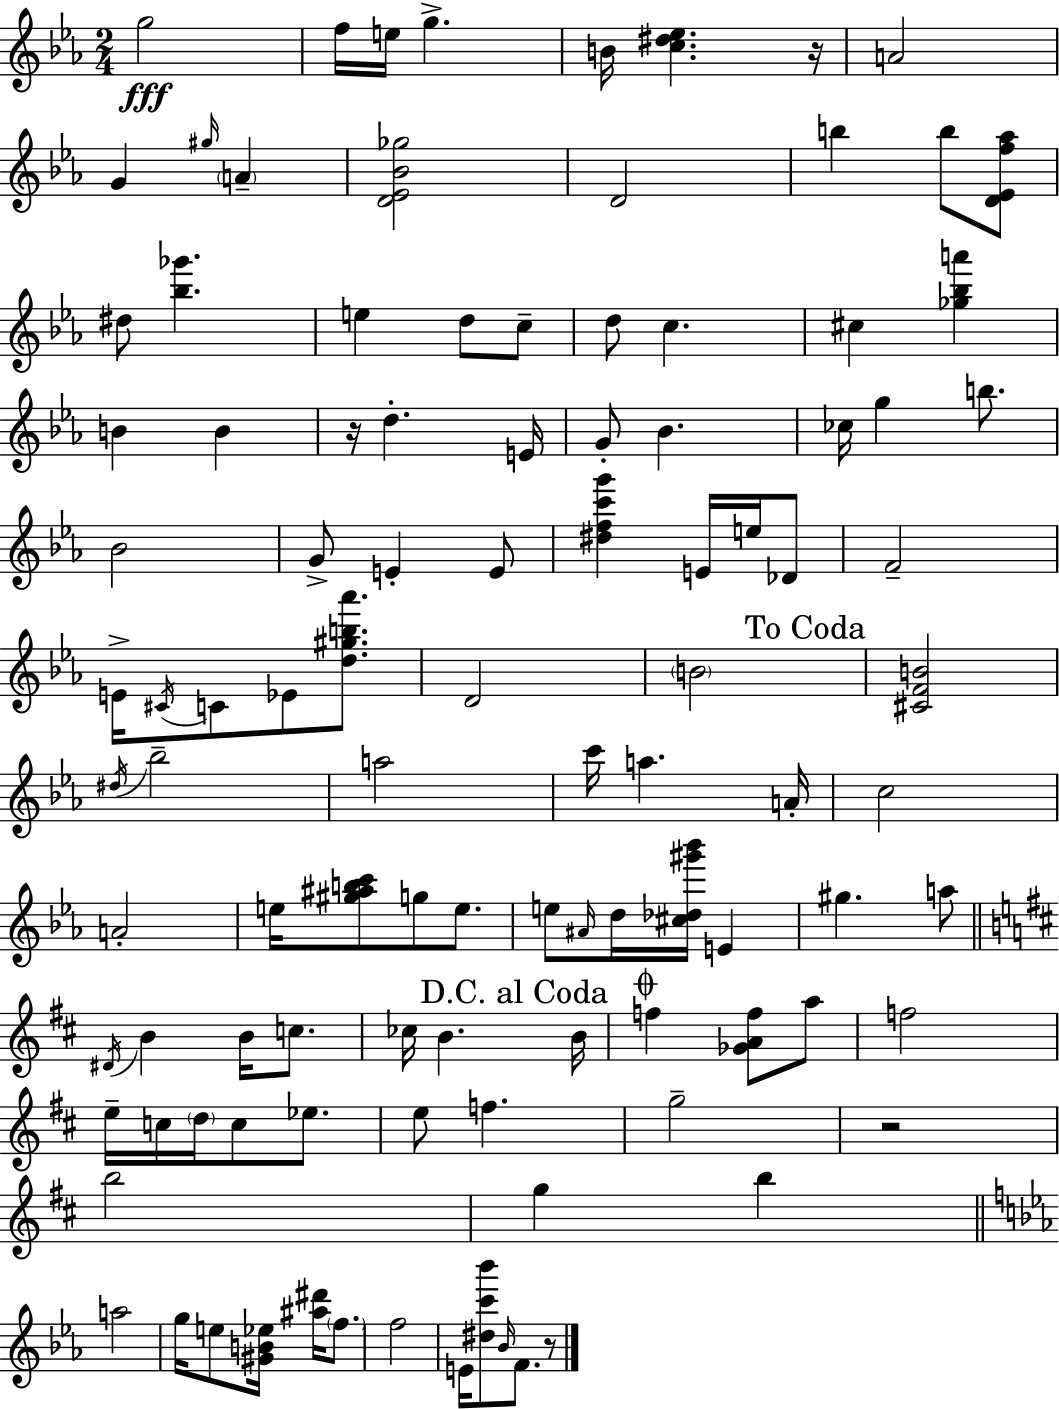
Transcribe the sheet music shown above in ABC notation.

X:1
T:
M:2/4
L:1/8
K:Eb
!fff!g4 | f/2 =e/2 !accent!g3 | =B/2 [c^de]3 z/2 | =A4 |
G2 {^g/2} !tenuto!=A2 | [DEB_g]4 | D4 | =b2 =b [DEfa] |
^d [b_g']3 | =e2 d !tenuto!c | d c3 | ^c2 [_gb=a']2 |
=B2 =B2 | z/2 .d3 =E/2 | .G B3 | _c/2 g2 =b3/2 |
B4 | !accent!G .=E2 =E | [^dfc'g']2 =E/2 =e/2 _D | !tenuto!F4 |
!accent!=E/2 {/^C/2} =C _E [d^g=ba']3/2 | D4 | =B4 "^To Coda"| [^CF=B]4 |
{/^d/2} !tenuto!b4 | =a4 | c'/2 =a3 .=A/2 | c4 |
.=A4 | =e/2 [^g^a=bc'] =g =e3/2 | =e {^A/2} d/2 [^c_d^g'b']/2 =E2 | ^g3 =a ||
K:Bm
{/^D/2} B2 B/2 =c3/2 | _c/2 B3 B/2 "^D.C. al Coda"| !coda!=f2 [_GA=f] a | =f4 |
!tenuto!e/2 =c/2 d/2 =c _e3/2 | e =f3 | !tenuto!g4 | z4 |
b4 | g2 b2 ||
K:Eb
=a4 | g/2 =e [^G=B_e]/2 [^a^d']/2 f3/2 | f4 | =E/2 [^dc'b'] {B/2} F3/2 z |]